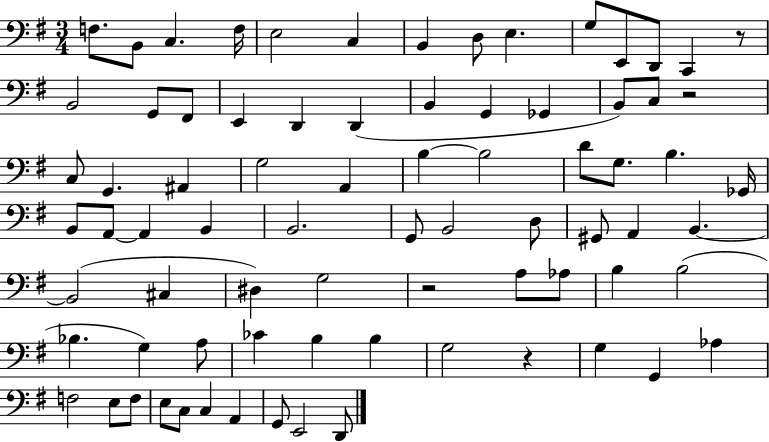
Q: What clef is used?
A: bass